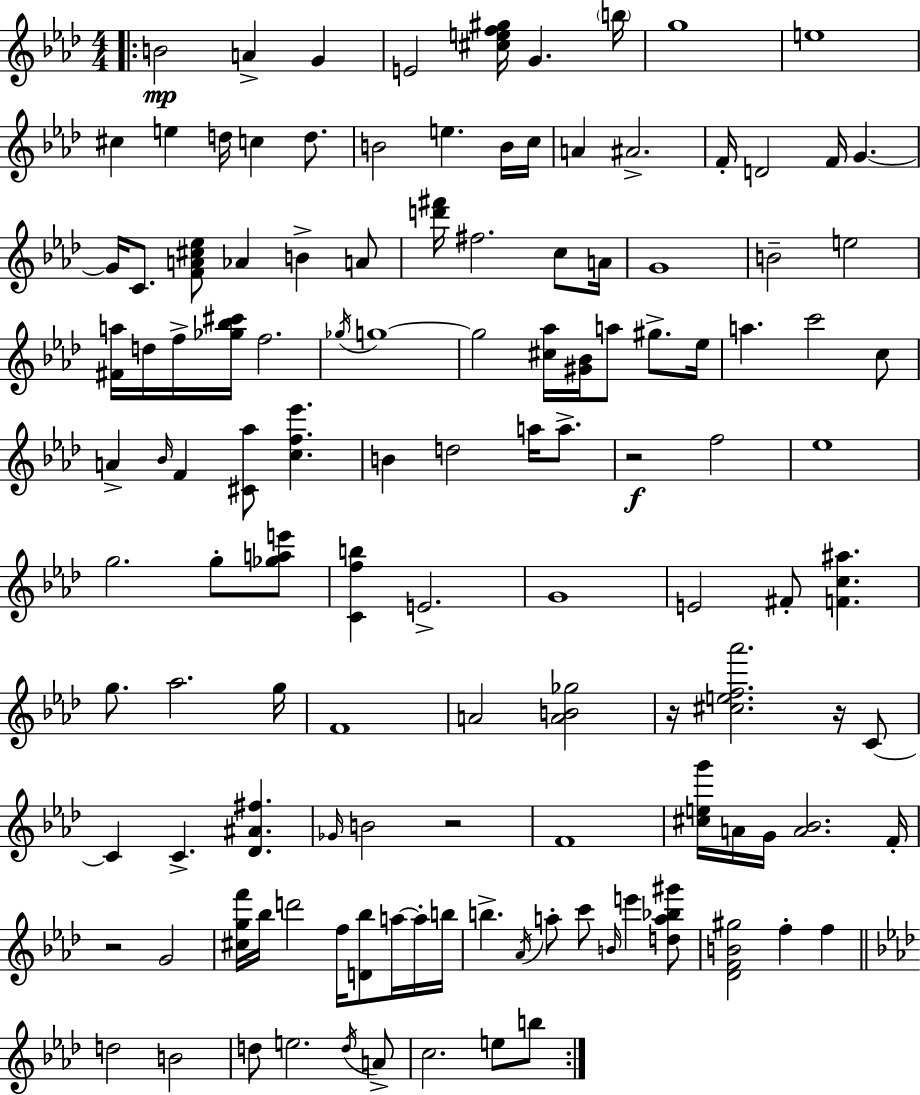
X:1
T:
M:4/4
L:1/8
K:Fm
|: !mp!=B4 !accent!=A2 G2 | =E4 [^c=ef^g]/2 =G3 =b/2 | g8 | =e8 |
^c2 =e2 =d/2 =c2 =d3/2 | =B4 =e3 =B/2 c/2 | =A2 !accent!^A6 | .F/2 =D4 F/2 G3- |
G/2 C3/2 [F=A^ce] _A2 !accent!=B2 =A | [=d'^f']/2 ^f6 c =A/2 | G8 | !tenuto!=B4 =e4 |
[^F=a]/2 =d/2 !accent!=f/2 [_gb^c']/2 =f6 | {/_g/2} =g8- | g4 [^ca]/2 [^GB]/2 =a !accent!^g3/2 e/2 | =a3 c'4 c |
!accent!=A2 {B/2} F2 [^C_a] [=cfe']3 | =B2 =d4 =a/2 !accent!=a3/2 | !f!z4 f4 | e8 |
g6 .g [_g=a=e'] | [Cf=b]2 !accent!=E6 | G8 | =E4 .^F [=Fc^a]3 |
g3/2 a6 g/2 | F8 | =A4 [=A=B_g]4 | z/2 [^c=efa']6 z/2 =C- |
C2 !accent!C3 [D^A^f]3 | {_G/2} =B4 z4 | F8 | [^c=eg']/2 =A/2 G/2 [=AB]6 .F/2 |
z4 G4 | [^cgf']/2 b/2 =d'4 f/2 [=Db] =a/2- .=a/2 =b/2 | !accent!=b3 {/A/2} .=a c' {=B/2} =e'2 [=d=a_b^g'] | [DF=B^g]4 .f2 f2 ||
K:Fm
=d4 =B4 | =d =e6 {/=d/2} !accent!=A | c6 =e =b :|